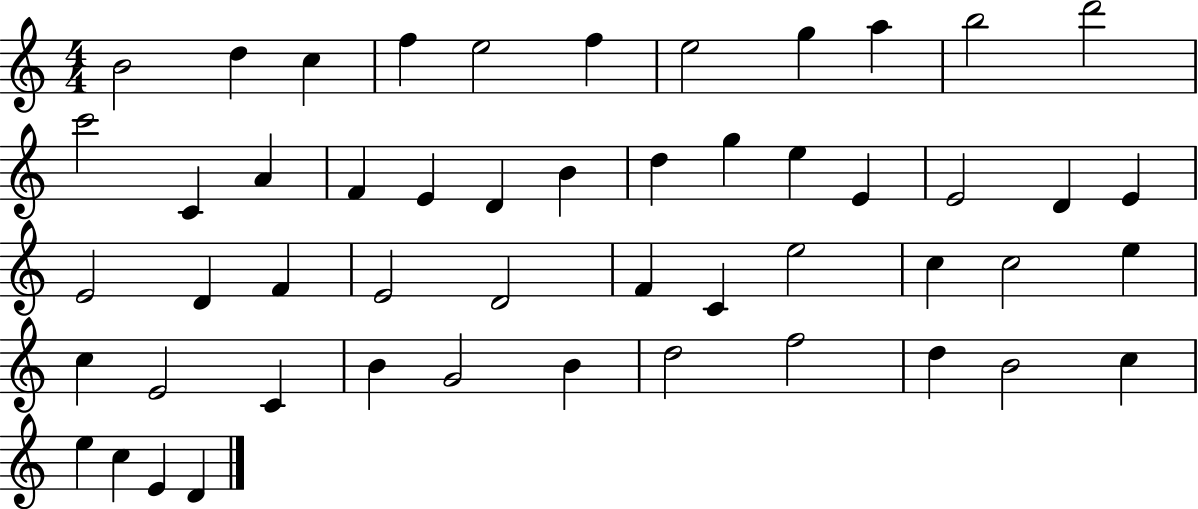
{
  \clef treble
  \numericTimeSignature
  \time 4/4
  \key c \major
  b'2 d''4 c''4 | f''4 e''2 f''4 | e''2 g''4 a''4 | b''2 d'''2 | \break c'''2 c'4 a'4 | f'4 e'4 d'4 b'4 | d''4 g''4 e''4 e'4 | e'2 d'4 e'4 | \break e'2 d'4 f'4 | e'2 d'2 | f'4 c'4 e''2 | c''4 c''2 e''4 | \break c''4 e'2 c'4 | b'4 g'2 b'4 | d''2 f''2 | d''4 b'2 c''4 | \break e''4 c''4 e'4 d'4 | \bar "|."
}